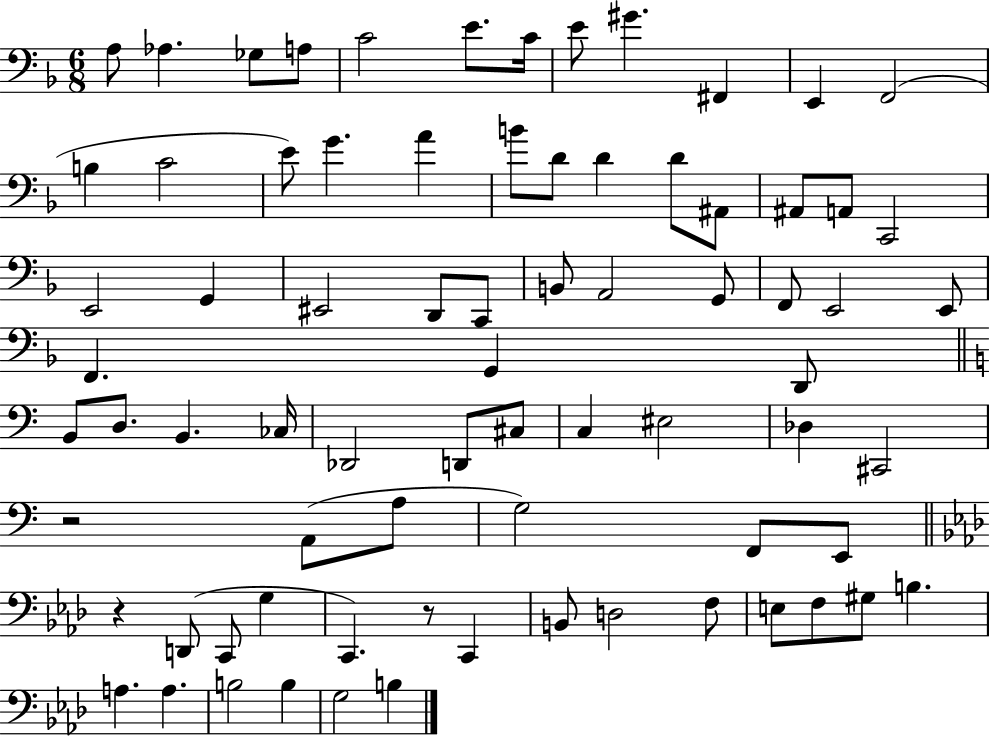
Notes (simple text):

A3/e Ab3/q. Gb3/e A3/e C4/h E4/e. C4/s E4/e G#4/q. F#2/q E2/q F2/h B3/q C4/h E4/e G4/q. A4/q B4/e D4/e D4/q D4/e A#2/e A#2/e A2/e C2/h E2/h G2/q E#2/h D2/e C2/e B2/e A2/h G2/e F2/e E2/h E2/e F2/q. G2/q D2/e B2/e D3/e. B2/q. Cb3/s Db2/h D2/e C#3/e C3/q E#3/h Db3/q C#2/h R/h A2/e A3/e G3/h F2/e E2/e R/q D2/e C2/e G3/q C2/q. R/e C2/q B2/e D3/h F3/e E3/e F3/e G#3/e B3/q. A3/q. A3/q. B3/h B3/q G3/h B3/q